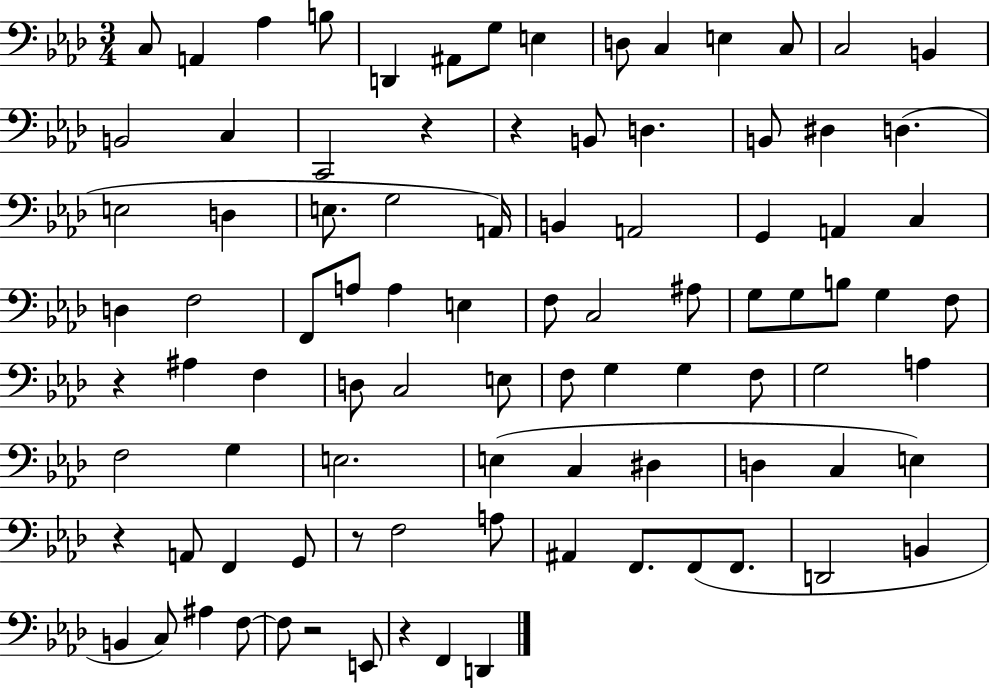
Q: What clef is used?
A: bass